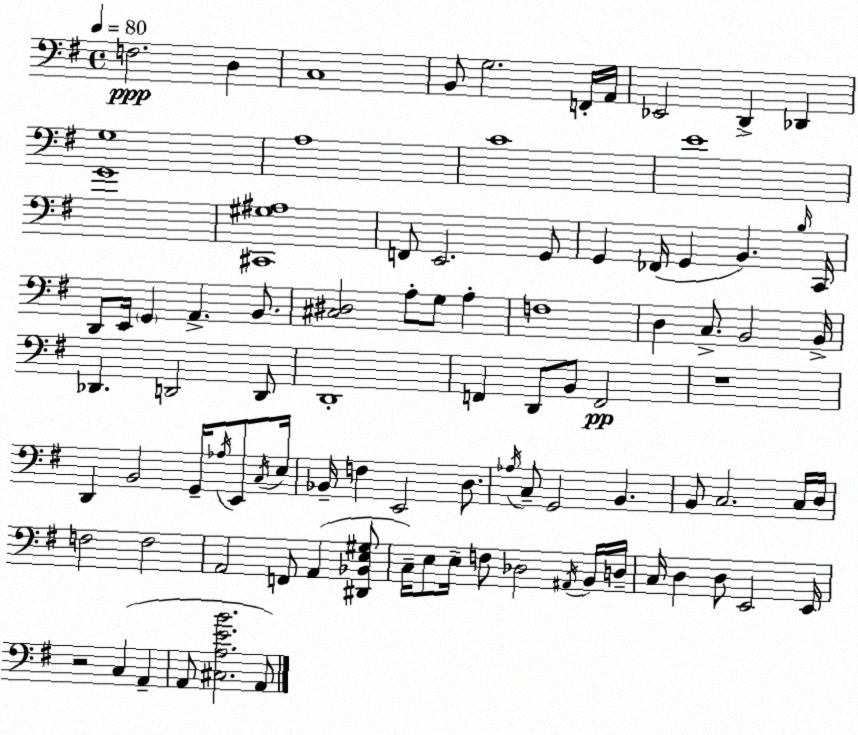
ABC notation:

X:1
T:
M:C
L:1/8
Q:1/4=80
K:G clef=bass
!ppp!=F,6 D,2 | C,8 | B,, G,6 .=F,,/2 A,,/2 | _E,,4 !accent!D,,2 _D,,2 |
G,8 | A,8 | C8 | E8 |
G8 | [^C,,^G,^A,]8 | =F,, E,,6 G,, | G,,2 (_F,,/2 G,,2 B,,3) {B,/2} C,,/2 |
D,, E,,/2 G,,2 !accent!A,,3 B,,3/2 | [^C,^D,]4 .A, G, .A,2 | =F,8 | D,2 !accent!C,3/2 B,,4 !accent!B,,/2 |
_D,,3 =D,,4 =D,, | .D,,8 | =F,,2 D,, B,, !pp!=F,,4 | z8 |
D,,2 B,,4 !tenuto!G,,/2 {/_A,/2} E,, {/C,/2} E,/2 | !tenuto!_B,,/2 =F,2 E,,4 D,3/2 | {/_A,/2} !tenuto!C, G,,4 B,,3 | B,, C,6 C,/2 D,/2 |
=F,4 =F,4 | A,,4 =F,, (A,,2 [^D,,_B,,E,^G,] | !tenuto!C,/2) E, !tenuto!E,/2 =F, _D,4 {/^A,,/2} B,,/2 !tenuto!=D,/2 | C,/2 D,2 D, E,,4 E,,/2 |
z4 (C,2 !tenuto!A,,2 | A,, [^C,A,EB]6 A,,) |]